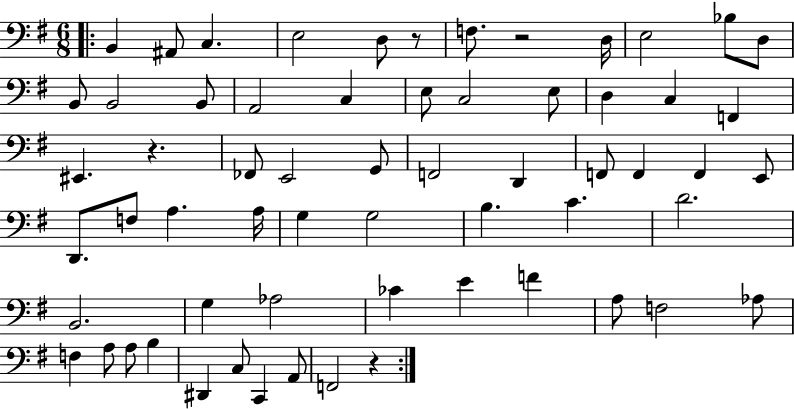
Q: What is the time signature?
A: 6/8